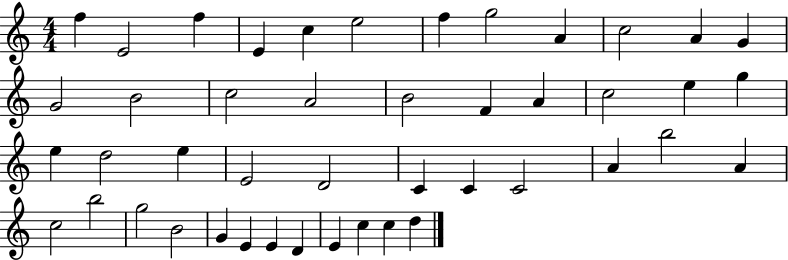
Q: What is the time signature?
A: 4/4